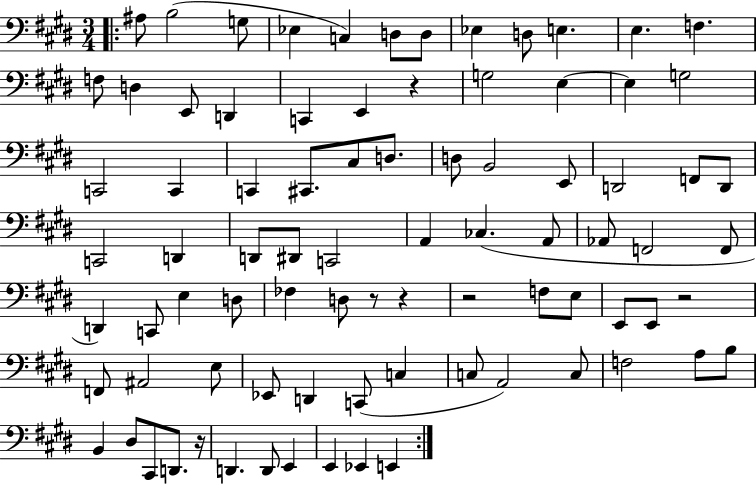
A#3/e B3/h G3/e Eb3/q C3/q D3/e D3/e Eb3/q D3/e E3/q. E3/q. F3/q. F3/e D3/q E2/e D2/q C2/q E2/q R/q G3/h E3/q E3/q G3/h C2/h C2/q C2/q C#2/e. C#3/e D3/e. D3/e B2/h E2/e D2/h F2/e D2/e C2/h D2/q D2/e D#2/e C2/h A2/q Cb3/q. A2/e Ab2/e F2/h F2/e D2/q C2/e E3/q D3/e Fb3/q D3/e R/e R/q R/h F3/e E3/e E2/e E2/e R/h F2/e A#2/h E3/e Eb2/e D2/q C2/e C3/q C3/e A2/h C3/e F3/h A3/e B3/e B2/q D#3/e C#2/e D2/e. R/s D2/q. D2/e E2/q E2/q Eb2/q E2/q